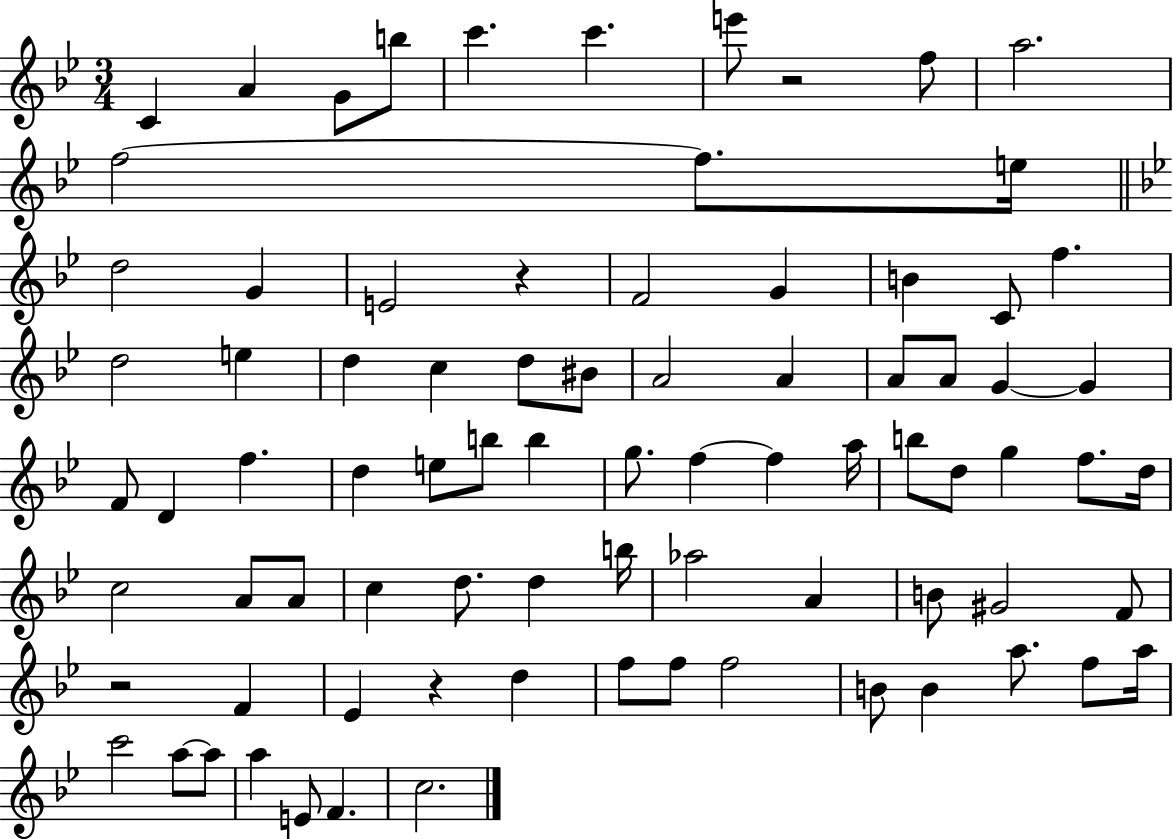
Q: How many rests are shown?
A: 4